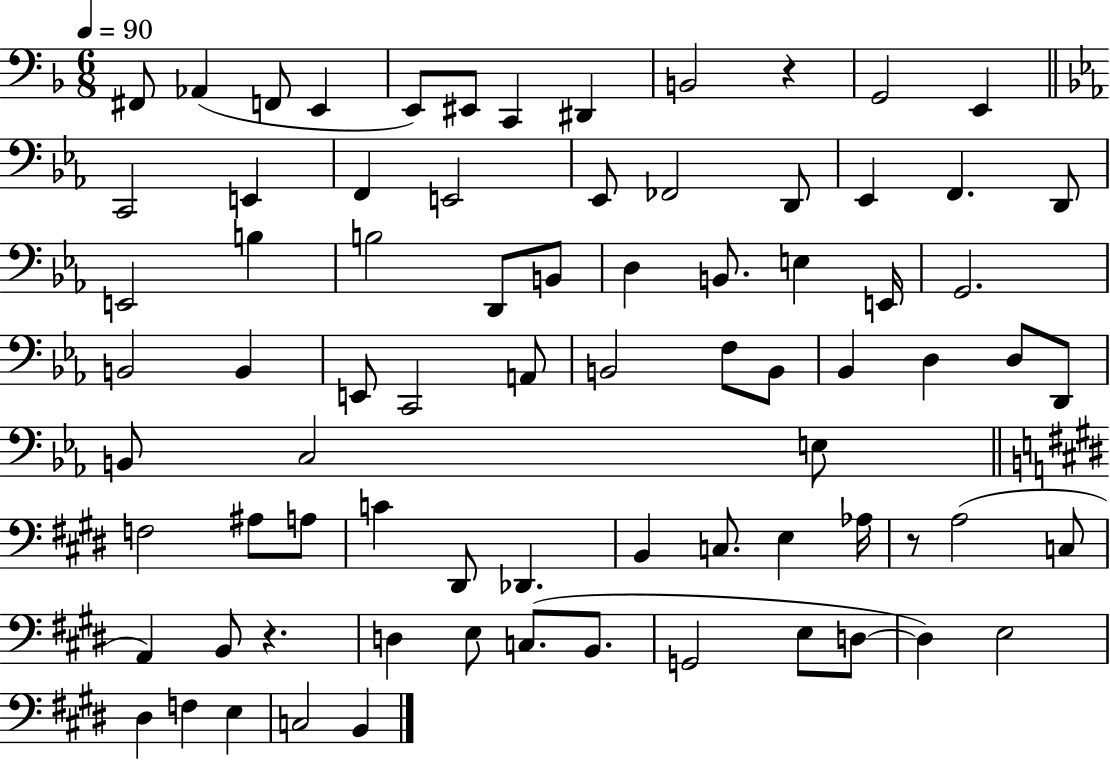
X:1
T:
M:6/8
L:1/8
Q:1/4=90
K:F clef=bass
^F,, (_A,,2 =F,, E,,2 | E,,) ^E,, C,,2 ^D,,2 | =B,,4 z2 | G,,4 E,,2 ||
K:Cm clef=bass
C,,4 =E,,2 | F,,2 =E,,4 | E,, _F,,4 D,, | E,,2 F,,3 D,, |
=E,,4 =B,2 | =B,4 D,, =B,, | D,2 =B,,3/2 =E,2 =E,,/2 | G,,6 |
=B,,4 =B,,2 | =E,, C,,4 =A,, | =B,,4 F, =B,, | B,,2 D,2 D, D,, |
=B,, C,4 =E, ||
K:E clef=bass
=F,4 ^A, =A, | =C2 D,, _D,,3 | B,,2 =C,3/2 E,2 _A,/2 | z (A,4 =C, |
A,,2) B,, z3 | =D,2 E, (=C,3/2 B,,3/2 | =G,,4 E, =D,- | =D,2) E,4 |
D,2 =F,2 E,2 | =C,4 B,,2 |]